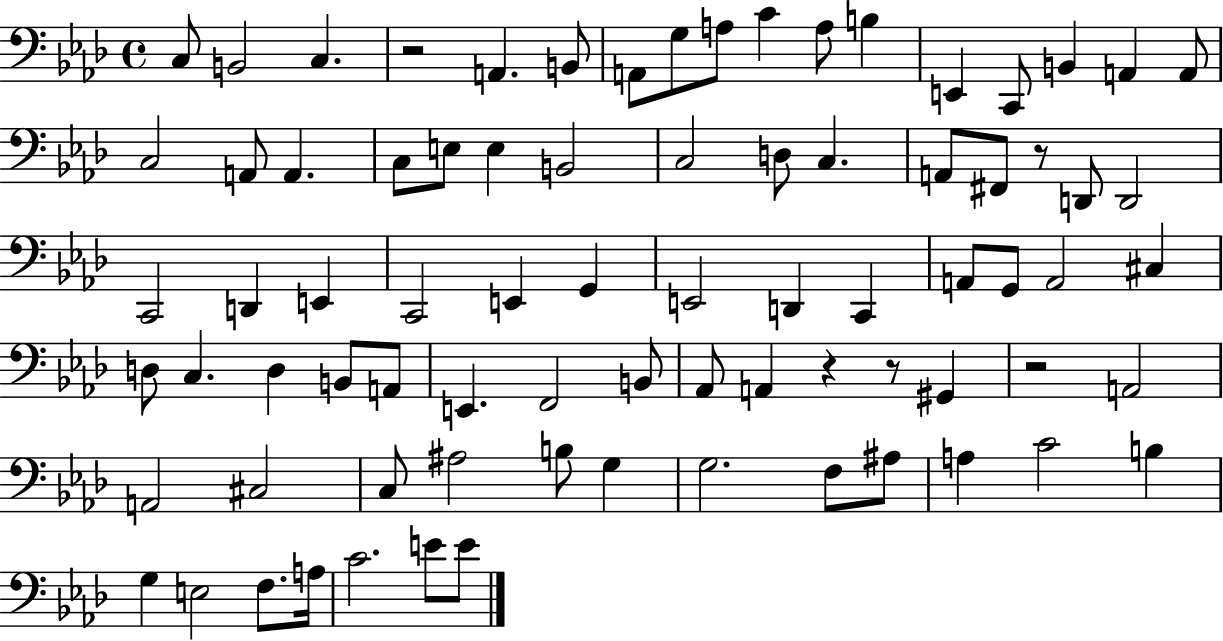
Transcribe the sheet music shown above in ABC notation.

X:1
T:
M:C
L:1/8
K:Ab clef=bass
C, =B,,4 C,3 | z4 =A,,3 =B,, | =A,, G, =A, C2 =A, =B,2 | =E,,2 C,, =B,,2 =A,,2 =A,, |
C,4 =A,, =A,,3 | C, =E, =E,2 =B,,4 | C,4 =D, C,3 | =A,, ^F,, z =D,, =D,,4 |
C,,4 =D,,2 =E,,2 | C,,4 =E,,2 G,,2 | =E,,4 =D,,2 C,,2 | =A,, G,, =A,,4 ^C,2 |
=D, C,3 =D,2 =B,, =A,, | =E,,3 F,,4 =B,, | A,, =A,,2 z2 z ^G,,2 | z4 =A,,4 |
=A,,4 ^C,4 | C, ^A,4 =B, G,2 | G,6 F, ^A, | =A,2 C4 =B,2 |
G,2 =E,4 F,3/2 =A,/2 | C6 =E =E |]